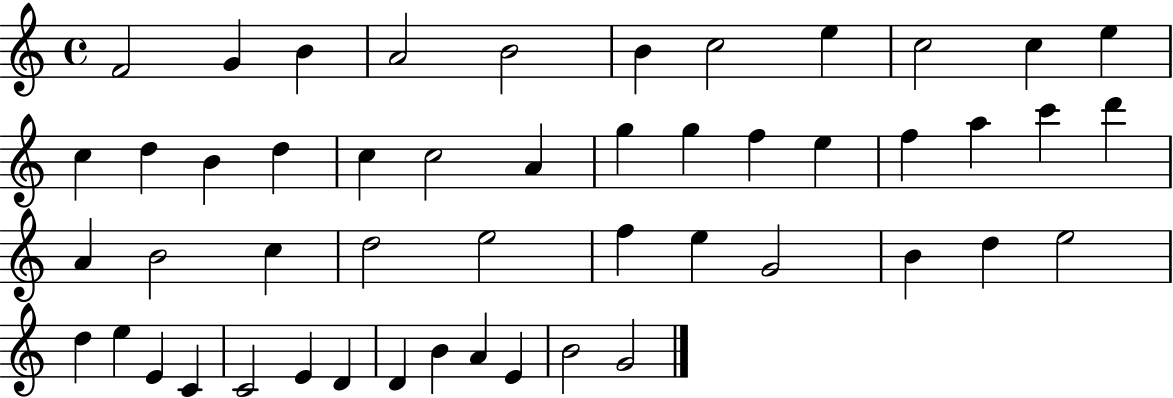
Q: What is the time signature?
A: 4/4